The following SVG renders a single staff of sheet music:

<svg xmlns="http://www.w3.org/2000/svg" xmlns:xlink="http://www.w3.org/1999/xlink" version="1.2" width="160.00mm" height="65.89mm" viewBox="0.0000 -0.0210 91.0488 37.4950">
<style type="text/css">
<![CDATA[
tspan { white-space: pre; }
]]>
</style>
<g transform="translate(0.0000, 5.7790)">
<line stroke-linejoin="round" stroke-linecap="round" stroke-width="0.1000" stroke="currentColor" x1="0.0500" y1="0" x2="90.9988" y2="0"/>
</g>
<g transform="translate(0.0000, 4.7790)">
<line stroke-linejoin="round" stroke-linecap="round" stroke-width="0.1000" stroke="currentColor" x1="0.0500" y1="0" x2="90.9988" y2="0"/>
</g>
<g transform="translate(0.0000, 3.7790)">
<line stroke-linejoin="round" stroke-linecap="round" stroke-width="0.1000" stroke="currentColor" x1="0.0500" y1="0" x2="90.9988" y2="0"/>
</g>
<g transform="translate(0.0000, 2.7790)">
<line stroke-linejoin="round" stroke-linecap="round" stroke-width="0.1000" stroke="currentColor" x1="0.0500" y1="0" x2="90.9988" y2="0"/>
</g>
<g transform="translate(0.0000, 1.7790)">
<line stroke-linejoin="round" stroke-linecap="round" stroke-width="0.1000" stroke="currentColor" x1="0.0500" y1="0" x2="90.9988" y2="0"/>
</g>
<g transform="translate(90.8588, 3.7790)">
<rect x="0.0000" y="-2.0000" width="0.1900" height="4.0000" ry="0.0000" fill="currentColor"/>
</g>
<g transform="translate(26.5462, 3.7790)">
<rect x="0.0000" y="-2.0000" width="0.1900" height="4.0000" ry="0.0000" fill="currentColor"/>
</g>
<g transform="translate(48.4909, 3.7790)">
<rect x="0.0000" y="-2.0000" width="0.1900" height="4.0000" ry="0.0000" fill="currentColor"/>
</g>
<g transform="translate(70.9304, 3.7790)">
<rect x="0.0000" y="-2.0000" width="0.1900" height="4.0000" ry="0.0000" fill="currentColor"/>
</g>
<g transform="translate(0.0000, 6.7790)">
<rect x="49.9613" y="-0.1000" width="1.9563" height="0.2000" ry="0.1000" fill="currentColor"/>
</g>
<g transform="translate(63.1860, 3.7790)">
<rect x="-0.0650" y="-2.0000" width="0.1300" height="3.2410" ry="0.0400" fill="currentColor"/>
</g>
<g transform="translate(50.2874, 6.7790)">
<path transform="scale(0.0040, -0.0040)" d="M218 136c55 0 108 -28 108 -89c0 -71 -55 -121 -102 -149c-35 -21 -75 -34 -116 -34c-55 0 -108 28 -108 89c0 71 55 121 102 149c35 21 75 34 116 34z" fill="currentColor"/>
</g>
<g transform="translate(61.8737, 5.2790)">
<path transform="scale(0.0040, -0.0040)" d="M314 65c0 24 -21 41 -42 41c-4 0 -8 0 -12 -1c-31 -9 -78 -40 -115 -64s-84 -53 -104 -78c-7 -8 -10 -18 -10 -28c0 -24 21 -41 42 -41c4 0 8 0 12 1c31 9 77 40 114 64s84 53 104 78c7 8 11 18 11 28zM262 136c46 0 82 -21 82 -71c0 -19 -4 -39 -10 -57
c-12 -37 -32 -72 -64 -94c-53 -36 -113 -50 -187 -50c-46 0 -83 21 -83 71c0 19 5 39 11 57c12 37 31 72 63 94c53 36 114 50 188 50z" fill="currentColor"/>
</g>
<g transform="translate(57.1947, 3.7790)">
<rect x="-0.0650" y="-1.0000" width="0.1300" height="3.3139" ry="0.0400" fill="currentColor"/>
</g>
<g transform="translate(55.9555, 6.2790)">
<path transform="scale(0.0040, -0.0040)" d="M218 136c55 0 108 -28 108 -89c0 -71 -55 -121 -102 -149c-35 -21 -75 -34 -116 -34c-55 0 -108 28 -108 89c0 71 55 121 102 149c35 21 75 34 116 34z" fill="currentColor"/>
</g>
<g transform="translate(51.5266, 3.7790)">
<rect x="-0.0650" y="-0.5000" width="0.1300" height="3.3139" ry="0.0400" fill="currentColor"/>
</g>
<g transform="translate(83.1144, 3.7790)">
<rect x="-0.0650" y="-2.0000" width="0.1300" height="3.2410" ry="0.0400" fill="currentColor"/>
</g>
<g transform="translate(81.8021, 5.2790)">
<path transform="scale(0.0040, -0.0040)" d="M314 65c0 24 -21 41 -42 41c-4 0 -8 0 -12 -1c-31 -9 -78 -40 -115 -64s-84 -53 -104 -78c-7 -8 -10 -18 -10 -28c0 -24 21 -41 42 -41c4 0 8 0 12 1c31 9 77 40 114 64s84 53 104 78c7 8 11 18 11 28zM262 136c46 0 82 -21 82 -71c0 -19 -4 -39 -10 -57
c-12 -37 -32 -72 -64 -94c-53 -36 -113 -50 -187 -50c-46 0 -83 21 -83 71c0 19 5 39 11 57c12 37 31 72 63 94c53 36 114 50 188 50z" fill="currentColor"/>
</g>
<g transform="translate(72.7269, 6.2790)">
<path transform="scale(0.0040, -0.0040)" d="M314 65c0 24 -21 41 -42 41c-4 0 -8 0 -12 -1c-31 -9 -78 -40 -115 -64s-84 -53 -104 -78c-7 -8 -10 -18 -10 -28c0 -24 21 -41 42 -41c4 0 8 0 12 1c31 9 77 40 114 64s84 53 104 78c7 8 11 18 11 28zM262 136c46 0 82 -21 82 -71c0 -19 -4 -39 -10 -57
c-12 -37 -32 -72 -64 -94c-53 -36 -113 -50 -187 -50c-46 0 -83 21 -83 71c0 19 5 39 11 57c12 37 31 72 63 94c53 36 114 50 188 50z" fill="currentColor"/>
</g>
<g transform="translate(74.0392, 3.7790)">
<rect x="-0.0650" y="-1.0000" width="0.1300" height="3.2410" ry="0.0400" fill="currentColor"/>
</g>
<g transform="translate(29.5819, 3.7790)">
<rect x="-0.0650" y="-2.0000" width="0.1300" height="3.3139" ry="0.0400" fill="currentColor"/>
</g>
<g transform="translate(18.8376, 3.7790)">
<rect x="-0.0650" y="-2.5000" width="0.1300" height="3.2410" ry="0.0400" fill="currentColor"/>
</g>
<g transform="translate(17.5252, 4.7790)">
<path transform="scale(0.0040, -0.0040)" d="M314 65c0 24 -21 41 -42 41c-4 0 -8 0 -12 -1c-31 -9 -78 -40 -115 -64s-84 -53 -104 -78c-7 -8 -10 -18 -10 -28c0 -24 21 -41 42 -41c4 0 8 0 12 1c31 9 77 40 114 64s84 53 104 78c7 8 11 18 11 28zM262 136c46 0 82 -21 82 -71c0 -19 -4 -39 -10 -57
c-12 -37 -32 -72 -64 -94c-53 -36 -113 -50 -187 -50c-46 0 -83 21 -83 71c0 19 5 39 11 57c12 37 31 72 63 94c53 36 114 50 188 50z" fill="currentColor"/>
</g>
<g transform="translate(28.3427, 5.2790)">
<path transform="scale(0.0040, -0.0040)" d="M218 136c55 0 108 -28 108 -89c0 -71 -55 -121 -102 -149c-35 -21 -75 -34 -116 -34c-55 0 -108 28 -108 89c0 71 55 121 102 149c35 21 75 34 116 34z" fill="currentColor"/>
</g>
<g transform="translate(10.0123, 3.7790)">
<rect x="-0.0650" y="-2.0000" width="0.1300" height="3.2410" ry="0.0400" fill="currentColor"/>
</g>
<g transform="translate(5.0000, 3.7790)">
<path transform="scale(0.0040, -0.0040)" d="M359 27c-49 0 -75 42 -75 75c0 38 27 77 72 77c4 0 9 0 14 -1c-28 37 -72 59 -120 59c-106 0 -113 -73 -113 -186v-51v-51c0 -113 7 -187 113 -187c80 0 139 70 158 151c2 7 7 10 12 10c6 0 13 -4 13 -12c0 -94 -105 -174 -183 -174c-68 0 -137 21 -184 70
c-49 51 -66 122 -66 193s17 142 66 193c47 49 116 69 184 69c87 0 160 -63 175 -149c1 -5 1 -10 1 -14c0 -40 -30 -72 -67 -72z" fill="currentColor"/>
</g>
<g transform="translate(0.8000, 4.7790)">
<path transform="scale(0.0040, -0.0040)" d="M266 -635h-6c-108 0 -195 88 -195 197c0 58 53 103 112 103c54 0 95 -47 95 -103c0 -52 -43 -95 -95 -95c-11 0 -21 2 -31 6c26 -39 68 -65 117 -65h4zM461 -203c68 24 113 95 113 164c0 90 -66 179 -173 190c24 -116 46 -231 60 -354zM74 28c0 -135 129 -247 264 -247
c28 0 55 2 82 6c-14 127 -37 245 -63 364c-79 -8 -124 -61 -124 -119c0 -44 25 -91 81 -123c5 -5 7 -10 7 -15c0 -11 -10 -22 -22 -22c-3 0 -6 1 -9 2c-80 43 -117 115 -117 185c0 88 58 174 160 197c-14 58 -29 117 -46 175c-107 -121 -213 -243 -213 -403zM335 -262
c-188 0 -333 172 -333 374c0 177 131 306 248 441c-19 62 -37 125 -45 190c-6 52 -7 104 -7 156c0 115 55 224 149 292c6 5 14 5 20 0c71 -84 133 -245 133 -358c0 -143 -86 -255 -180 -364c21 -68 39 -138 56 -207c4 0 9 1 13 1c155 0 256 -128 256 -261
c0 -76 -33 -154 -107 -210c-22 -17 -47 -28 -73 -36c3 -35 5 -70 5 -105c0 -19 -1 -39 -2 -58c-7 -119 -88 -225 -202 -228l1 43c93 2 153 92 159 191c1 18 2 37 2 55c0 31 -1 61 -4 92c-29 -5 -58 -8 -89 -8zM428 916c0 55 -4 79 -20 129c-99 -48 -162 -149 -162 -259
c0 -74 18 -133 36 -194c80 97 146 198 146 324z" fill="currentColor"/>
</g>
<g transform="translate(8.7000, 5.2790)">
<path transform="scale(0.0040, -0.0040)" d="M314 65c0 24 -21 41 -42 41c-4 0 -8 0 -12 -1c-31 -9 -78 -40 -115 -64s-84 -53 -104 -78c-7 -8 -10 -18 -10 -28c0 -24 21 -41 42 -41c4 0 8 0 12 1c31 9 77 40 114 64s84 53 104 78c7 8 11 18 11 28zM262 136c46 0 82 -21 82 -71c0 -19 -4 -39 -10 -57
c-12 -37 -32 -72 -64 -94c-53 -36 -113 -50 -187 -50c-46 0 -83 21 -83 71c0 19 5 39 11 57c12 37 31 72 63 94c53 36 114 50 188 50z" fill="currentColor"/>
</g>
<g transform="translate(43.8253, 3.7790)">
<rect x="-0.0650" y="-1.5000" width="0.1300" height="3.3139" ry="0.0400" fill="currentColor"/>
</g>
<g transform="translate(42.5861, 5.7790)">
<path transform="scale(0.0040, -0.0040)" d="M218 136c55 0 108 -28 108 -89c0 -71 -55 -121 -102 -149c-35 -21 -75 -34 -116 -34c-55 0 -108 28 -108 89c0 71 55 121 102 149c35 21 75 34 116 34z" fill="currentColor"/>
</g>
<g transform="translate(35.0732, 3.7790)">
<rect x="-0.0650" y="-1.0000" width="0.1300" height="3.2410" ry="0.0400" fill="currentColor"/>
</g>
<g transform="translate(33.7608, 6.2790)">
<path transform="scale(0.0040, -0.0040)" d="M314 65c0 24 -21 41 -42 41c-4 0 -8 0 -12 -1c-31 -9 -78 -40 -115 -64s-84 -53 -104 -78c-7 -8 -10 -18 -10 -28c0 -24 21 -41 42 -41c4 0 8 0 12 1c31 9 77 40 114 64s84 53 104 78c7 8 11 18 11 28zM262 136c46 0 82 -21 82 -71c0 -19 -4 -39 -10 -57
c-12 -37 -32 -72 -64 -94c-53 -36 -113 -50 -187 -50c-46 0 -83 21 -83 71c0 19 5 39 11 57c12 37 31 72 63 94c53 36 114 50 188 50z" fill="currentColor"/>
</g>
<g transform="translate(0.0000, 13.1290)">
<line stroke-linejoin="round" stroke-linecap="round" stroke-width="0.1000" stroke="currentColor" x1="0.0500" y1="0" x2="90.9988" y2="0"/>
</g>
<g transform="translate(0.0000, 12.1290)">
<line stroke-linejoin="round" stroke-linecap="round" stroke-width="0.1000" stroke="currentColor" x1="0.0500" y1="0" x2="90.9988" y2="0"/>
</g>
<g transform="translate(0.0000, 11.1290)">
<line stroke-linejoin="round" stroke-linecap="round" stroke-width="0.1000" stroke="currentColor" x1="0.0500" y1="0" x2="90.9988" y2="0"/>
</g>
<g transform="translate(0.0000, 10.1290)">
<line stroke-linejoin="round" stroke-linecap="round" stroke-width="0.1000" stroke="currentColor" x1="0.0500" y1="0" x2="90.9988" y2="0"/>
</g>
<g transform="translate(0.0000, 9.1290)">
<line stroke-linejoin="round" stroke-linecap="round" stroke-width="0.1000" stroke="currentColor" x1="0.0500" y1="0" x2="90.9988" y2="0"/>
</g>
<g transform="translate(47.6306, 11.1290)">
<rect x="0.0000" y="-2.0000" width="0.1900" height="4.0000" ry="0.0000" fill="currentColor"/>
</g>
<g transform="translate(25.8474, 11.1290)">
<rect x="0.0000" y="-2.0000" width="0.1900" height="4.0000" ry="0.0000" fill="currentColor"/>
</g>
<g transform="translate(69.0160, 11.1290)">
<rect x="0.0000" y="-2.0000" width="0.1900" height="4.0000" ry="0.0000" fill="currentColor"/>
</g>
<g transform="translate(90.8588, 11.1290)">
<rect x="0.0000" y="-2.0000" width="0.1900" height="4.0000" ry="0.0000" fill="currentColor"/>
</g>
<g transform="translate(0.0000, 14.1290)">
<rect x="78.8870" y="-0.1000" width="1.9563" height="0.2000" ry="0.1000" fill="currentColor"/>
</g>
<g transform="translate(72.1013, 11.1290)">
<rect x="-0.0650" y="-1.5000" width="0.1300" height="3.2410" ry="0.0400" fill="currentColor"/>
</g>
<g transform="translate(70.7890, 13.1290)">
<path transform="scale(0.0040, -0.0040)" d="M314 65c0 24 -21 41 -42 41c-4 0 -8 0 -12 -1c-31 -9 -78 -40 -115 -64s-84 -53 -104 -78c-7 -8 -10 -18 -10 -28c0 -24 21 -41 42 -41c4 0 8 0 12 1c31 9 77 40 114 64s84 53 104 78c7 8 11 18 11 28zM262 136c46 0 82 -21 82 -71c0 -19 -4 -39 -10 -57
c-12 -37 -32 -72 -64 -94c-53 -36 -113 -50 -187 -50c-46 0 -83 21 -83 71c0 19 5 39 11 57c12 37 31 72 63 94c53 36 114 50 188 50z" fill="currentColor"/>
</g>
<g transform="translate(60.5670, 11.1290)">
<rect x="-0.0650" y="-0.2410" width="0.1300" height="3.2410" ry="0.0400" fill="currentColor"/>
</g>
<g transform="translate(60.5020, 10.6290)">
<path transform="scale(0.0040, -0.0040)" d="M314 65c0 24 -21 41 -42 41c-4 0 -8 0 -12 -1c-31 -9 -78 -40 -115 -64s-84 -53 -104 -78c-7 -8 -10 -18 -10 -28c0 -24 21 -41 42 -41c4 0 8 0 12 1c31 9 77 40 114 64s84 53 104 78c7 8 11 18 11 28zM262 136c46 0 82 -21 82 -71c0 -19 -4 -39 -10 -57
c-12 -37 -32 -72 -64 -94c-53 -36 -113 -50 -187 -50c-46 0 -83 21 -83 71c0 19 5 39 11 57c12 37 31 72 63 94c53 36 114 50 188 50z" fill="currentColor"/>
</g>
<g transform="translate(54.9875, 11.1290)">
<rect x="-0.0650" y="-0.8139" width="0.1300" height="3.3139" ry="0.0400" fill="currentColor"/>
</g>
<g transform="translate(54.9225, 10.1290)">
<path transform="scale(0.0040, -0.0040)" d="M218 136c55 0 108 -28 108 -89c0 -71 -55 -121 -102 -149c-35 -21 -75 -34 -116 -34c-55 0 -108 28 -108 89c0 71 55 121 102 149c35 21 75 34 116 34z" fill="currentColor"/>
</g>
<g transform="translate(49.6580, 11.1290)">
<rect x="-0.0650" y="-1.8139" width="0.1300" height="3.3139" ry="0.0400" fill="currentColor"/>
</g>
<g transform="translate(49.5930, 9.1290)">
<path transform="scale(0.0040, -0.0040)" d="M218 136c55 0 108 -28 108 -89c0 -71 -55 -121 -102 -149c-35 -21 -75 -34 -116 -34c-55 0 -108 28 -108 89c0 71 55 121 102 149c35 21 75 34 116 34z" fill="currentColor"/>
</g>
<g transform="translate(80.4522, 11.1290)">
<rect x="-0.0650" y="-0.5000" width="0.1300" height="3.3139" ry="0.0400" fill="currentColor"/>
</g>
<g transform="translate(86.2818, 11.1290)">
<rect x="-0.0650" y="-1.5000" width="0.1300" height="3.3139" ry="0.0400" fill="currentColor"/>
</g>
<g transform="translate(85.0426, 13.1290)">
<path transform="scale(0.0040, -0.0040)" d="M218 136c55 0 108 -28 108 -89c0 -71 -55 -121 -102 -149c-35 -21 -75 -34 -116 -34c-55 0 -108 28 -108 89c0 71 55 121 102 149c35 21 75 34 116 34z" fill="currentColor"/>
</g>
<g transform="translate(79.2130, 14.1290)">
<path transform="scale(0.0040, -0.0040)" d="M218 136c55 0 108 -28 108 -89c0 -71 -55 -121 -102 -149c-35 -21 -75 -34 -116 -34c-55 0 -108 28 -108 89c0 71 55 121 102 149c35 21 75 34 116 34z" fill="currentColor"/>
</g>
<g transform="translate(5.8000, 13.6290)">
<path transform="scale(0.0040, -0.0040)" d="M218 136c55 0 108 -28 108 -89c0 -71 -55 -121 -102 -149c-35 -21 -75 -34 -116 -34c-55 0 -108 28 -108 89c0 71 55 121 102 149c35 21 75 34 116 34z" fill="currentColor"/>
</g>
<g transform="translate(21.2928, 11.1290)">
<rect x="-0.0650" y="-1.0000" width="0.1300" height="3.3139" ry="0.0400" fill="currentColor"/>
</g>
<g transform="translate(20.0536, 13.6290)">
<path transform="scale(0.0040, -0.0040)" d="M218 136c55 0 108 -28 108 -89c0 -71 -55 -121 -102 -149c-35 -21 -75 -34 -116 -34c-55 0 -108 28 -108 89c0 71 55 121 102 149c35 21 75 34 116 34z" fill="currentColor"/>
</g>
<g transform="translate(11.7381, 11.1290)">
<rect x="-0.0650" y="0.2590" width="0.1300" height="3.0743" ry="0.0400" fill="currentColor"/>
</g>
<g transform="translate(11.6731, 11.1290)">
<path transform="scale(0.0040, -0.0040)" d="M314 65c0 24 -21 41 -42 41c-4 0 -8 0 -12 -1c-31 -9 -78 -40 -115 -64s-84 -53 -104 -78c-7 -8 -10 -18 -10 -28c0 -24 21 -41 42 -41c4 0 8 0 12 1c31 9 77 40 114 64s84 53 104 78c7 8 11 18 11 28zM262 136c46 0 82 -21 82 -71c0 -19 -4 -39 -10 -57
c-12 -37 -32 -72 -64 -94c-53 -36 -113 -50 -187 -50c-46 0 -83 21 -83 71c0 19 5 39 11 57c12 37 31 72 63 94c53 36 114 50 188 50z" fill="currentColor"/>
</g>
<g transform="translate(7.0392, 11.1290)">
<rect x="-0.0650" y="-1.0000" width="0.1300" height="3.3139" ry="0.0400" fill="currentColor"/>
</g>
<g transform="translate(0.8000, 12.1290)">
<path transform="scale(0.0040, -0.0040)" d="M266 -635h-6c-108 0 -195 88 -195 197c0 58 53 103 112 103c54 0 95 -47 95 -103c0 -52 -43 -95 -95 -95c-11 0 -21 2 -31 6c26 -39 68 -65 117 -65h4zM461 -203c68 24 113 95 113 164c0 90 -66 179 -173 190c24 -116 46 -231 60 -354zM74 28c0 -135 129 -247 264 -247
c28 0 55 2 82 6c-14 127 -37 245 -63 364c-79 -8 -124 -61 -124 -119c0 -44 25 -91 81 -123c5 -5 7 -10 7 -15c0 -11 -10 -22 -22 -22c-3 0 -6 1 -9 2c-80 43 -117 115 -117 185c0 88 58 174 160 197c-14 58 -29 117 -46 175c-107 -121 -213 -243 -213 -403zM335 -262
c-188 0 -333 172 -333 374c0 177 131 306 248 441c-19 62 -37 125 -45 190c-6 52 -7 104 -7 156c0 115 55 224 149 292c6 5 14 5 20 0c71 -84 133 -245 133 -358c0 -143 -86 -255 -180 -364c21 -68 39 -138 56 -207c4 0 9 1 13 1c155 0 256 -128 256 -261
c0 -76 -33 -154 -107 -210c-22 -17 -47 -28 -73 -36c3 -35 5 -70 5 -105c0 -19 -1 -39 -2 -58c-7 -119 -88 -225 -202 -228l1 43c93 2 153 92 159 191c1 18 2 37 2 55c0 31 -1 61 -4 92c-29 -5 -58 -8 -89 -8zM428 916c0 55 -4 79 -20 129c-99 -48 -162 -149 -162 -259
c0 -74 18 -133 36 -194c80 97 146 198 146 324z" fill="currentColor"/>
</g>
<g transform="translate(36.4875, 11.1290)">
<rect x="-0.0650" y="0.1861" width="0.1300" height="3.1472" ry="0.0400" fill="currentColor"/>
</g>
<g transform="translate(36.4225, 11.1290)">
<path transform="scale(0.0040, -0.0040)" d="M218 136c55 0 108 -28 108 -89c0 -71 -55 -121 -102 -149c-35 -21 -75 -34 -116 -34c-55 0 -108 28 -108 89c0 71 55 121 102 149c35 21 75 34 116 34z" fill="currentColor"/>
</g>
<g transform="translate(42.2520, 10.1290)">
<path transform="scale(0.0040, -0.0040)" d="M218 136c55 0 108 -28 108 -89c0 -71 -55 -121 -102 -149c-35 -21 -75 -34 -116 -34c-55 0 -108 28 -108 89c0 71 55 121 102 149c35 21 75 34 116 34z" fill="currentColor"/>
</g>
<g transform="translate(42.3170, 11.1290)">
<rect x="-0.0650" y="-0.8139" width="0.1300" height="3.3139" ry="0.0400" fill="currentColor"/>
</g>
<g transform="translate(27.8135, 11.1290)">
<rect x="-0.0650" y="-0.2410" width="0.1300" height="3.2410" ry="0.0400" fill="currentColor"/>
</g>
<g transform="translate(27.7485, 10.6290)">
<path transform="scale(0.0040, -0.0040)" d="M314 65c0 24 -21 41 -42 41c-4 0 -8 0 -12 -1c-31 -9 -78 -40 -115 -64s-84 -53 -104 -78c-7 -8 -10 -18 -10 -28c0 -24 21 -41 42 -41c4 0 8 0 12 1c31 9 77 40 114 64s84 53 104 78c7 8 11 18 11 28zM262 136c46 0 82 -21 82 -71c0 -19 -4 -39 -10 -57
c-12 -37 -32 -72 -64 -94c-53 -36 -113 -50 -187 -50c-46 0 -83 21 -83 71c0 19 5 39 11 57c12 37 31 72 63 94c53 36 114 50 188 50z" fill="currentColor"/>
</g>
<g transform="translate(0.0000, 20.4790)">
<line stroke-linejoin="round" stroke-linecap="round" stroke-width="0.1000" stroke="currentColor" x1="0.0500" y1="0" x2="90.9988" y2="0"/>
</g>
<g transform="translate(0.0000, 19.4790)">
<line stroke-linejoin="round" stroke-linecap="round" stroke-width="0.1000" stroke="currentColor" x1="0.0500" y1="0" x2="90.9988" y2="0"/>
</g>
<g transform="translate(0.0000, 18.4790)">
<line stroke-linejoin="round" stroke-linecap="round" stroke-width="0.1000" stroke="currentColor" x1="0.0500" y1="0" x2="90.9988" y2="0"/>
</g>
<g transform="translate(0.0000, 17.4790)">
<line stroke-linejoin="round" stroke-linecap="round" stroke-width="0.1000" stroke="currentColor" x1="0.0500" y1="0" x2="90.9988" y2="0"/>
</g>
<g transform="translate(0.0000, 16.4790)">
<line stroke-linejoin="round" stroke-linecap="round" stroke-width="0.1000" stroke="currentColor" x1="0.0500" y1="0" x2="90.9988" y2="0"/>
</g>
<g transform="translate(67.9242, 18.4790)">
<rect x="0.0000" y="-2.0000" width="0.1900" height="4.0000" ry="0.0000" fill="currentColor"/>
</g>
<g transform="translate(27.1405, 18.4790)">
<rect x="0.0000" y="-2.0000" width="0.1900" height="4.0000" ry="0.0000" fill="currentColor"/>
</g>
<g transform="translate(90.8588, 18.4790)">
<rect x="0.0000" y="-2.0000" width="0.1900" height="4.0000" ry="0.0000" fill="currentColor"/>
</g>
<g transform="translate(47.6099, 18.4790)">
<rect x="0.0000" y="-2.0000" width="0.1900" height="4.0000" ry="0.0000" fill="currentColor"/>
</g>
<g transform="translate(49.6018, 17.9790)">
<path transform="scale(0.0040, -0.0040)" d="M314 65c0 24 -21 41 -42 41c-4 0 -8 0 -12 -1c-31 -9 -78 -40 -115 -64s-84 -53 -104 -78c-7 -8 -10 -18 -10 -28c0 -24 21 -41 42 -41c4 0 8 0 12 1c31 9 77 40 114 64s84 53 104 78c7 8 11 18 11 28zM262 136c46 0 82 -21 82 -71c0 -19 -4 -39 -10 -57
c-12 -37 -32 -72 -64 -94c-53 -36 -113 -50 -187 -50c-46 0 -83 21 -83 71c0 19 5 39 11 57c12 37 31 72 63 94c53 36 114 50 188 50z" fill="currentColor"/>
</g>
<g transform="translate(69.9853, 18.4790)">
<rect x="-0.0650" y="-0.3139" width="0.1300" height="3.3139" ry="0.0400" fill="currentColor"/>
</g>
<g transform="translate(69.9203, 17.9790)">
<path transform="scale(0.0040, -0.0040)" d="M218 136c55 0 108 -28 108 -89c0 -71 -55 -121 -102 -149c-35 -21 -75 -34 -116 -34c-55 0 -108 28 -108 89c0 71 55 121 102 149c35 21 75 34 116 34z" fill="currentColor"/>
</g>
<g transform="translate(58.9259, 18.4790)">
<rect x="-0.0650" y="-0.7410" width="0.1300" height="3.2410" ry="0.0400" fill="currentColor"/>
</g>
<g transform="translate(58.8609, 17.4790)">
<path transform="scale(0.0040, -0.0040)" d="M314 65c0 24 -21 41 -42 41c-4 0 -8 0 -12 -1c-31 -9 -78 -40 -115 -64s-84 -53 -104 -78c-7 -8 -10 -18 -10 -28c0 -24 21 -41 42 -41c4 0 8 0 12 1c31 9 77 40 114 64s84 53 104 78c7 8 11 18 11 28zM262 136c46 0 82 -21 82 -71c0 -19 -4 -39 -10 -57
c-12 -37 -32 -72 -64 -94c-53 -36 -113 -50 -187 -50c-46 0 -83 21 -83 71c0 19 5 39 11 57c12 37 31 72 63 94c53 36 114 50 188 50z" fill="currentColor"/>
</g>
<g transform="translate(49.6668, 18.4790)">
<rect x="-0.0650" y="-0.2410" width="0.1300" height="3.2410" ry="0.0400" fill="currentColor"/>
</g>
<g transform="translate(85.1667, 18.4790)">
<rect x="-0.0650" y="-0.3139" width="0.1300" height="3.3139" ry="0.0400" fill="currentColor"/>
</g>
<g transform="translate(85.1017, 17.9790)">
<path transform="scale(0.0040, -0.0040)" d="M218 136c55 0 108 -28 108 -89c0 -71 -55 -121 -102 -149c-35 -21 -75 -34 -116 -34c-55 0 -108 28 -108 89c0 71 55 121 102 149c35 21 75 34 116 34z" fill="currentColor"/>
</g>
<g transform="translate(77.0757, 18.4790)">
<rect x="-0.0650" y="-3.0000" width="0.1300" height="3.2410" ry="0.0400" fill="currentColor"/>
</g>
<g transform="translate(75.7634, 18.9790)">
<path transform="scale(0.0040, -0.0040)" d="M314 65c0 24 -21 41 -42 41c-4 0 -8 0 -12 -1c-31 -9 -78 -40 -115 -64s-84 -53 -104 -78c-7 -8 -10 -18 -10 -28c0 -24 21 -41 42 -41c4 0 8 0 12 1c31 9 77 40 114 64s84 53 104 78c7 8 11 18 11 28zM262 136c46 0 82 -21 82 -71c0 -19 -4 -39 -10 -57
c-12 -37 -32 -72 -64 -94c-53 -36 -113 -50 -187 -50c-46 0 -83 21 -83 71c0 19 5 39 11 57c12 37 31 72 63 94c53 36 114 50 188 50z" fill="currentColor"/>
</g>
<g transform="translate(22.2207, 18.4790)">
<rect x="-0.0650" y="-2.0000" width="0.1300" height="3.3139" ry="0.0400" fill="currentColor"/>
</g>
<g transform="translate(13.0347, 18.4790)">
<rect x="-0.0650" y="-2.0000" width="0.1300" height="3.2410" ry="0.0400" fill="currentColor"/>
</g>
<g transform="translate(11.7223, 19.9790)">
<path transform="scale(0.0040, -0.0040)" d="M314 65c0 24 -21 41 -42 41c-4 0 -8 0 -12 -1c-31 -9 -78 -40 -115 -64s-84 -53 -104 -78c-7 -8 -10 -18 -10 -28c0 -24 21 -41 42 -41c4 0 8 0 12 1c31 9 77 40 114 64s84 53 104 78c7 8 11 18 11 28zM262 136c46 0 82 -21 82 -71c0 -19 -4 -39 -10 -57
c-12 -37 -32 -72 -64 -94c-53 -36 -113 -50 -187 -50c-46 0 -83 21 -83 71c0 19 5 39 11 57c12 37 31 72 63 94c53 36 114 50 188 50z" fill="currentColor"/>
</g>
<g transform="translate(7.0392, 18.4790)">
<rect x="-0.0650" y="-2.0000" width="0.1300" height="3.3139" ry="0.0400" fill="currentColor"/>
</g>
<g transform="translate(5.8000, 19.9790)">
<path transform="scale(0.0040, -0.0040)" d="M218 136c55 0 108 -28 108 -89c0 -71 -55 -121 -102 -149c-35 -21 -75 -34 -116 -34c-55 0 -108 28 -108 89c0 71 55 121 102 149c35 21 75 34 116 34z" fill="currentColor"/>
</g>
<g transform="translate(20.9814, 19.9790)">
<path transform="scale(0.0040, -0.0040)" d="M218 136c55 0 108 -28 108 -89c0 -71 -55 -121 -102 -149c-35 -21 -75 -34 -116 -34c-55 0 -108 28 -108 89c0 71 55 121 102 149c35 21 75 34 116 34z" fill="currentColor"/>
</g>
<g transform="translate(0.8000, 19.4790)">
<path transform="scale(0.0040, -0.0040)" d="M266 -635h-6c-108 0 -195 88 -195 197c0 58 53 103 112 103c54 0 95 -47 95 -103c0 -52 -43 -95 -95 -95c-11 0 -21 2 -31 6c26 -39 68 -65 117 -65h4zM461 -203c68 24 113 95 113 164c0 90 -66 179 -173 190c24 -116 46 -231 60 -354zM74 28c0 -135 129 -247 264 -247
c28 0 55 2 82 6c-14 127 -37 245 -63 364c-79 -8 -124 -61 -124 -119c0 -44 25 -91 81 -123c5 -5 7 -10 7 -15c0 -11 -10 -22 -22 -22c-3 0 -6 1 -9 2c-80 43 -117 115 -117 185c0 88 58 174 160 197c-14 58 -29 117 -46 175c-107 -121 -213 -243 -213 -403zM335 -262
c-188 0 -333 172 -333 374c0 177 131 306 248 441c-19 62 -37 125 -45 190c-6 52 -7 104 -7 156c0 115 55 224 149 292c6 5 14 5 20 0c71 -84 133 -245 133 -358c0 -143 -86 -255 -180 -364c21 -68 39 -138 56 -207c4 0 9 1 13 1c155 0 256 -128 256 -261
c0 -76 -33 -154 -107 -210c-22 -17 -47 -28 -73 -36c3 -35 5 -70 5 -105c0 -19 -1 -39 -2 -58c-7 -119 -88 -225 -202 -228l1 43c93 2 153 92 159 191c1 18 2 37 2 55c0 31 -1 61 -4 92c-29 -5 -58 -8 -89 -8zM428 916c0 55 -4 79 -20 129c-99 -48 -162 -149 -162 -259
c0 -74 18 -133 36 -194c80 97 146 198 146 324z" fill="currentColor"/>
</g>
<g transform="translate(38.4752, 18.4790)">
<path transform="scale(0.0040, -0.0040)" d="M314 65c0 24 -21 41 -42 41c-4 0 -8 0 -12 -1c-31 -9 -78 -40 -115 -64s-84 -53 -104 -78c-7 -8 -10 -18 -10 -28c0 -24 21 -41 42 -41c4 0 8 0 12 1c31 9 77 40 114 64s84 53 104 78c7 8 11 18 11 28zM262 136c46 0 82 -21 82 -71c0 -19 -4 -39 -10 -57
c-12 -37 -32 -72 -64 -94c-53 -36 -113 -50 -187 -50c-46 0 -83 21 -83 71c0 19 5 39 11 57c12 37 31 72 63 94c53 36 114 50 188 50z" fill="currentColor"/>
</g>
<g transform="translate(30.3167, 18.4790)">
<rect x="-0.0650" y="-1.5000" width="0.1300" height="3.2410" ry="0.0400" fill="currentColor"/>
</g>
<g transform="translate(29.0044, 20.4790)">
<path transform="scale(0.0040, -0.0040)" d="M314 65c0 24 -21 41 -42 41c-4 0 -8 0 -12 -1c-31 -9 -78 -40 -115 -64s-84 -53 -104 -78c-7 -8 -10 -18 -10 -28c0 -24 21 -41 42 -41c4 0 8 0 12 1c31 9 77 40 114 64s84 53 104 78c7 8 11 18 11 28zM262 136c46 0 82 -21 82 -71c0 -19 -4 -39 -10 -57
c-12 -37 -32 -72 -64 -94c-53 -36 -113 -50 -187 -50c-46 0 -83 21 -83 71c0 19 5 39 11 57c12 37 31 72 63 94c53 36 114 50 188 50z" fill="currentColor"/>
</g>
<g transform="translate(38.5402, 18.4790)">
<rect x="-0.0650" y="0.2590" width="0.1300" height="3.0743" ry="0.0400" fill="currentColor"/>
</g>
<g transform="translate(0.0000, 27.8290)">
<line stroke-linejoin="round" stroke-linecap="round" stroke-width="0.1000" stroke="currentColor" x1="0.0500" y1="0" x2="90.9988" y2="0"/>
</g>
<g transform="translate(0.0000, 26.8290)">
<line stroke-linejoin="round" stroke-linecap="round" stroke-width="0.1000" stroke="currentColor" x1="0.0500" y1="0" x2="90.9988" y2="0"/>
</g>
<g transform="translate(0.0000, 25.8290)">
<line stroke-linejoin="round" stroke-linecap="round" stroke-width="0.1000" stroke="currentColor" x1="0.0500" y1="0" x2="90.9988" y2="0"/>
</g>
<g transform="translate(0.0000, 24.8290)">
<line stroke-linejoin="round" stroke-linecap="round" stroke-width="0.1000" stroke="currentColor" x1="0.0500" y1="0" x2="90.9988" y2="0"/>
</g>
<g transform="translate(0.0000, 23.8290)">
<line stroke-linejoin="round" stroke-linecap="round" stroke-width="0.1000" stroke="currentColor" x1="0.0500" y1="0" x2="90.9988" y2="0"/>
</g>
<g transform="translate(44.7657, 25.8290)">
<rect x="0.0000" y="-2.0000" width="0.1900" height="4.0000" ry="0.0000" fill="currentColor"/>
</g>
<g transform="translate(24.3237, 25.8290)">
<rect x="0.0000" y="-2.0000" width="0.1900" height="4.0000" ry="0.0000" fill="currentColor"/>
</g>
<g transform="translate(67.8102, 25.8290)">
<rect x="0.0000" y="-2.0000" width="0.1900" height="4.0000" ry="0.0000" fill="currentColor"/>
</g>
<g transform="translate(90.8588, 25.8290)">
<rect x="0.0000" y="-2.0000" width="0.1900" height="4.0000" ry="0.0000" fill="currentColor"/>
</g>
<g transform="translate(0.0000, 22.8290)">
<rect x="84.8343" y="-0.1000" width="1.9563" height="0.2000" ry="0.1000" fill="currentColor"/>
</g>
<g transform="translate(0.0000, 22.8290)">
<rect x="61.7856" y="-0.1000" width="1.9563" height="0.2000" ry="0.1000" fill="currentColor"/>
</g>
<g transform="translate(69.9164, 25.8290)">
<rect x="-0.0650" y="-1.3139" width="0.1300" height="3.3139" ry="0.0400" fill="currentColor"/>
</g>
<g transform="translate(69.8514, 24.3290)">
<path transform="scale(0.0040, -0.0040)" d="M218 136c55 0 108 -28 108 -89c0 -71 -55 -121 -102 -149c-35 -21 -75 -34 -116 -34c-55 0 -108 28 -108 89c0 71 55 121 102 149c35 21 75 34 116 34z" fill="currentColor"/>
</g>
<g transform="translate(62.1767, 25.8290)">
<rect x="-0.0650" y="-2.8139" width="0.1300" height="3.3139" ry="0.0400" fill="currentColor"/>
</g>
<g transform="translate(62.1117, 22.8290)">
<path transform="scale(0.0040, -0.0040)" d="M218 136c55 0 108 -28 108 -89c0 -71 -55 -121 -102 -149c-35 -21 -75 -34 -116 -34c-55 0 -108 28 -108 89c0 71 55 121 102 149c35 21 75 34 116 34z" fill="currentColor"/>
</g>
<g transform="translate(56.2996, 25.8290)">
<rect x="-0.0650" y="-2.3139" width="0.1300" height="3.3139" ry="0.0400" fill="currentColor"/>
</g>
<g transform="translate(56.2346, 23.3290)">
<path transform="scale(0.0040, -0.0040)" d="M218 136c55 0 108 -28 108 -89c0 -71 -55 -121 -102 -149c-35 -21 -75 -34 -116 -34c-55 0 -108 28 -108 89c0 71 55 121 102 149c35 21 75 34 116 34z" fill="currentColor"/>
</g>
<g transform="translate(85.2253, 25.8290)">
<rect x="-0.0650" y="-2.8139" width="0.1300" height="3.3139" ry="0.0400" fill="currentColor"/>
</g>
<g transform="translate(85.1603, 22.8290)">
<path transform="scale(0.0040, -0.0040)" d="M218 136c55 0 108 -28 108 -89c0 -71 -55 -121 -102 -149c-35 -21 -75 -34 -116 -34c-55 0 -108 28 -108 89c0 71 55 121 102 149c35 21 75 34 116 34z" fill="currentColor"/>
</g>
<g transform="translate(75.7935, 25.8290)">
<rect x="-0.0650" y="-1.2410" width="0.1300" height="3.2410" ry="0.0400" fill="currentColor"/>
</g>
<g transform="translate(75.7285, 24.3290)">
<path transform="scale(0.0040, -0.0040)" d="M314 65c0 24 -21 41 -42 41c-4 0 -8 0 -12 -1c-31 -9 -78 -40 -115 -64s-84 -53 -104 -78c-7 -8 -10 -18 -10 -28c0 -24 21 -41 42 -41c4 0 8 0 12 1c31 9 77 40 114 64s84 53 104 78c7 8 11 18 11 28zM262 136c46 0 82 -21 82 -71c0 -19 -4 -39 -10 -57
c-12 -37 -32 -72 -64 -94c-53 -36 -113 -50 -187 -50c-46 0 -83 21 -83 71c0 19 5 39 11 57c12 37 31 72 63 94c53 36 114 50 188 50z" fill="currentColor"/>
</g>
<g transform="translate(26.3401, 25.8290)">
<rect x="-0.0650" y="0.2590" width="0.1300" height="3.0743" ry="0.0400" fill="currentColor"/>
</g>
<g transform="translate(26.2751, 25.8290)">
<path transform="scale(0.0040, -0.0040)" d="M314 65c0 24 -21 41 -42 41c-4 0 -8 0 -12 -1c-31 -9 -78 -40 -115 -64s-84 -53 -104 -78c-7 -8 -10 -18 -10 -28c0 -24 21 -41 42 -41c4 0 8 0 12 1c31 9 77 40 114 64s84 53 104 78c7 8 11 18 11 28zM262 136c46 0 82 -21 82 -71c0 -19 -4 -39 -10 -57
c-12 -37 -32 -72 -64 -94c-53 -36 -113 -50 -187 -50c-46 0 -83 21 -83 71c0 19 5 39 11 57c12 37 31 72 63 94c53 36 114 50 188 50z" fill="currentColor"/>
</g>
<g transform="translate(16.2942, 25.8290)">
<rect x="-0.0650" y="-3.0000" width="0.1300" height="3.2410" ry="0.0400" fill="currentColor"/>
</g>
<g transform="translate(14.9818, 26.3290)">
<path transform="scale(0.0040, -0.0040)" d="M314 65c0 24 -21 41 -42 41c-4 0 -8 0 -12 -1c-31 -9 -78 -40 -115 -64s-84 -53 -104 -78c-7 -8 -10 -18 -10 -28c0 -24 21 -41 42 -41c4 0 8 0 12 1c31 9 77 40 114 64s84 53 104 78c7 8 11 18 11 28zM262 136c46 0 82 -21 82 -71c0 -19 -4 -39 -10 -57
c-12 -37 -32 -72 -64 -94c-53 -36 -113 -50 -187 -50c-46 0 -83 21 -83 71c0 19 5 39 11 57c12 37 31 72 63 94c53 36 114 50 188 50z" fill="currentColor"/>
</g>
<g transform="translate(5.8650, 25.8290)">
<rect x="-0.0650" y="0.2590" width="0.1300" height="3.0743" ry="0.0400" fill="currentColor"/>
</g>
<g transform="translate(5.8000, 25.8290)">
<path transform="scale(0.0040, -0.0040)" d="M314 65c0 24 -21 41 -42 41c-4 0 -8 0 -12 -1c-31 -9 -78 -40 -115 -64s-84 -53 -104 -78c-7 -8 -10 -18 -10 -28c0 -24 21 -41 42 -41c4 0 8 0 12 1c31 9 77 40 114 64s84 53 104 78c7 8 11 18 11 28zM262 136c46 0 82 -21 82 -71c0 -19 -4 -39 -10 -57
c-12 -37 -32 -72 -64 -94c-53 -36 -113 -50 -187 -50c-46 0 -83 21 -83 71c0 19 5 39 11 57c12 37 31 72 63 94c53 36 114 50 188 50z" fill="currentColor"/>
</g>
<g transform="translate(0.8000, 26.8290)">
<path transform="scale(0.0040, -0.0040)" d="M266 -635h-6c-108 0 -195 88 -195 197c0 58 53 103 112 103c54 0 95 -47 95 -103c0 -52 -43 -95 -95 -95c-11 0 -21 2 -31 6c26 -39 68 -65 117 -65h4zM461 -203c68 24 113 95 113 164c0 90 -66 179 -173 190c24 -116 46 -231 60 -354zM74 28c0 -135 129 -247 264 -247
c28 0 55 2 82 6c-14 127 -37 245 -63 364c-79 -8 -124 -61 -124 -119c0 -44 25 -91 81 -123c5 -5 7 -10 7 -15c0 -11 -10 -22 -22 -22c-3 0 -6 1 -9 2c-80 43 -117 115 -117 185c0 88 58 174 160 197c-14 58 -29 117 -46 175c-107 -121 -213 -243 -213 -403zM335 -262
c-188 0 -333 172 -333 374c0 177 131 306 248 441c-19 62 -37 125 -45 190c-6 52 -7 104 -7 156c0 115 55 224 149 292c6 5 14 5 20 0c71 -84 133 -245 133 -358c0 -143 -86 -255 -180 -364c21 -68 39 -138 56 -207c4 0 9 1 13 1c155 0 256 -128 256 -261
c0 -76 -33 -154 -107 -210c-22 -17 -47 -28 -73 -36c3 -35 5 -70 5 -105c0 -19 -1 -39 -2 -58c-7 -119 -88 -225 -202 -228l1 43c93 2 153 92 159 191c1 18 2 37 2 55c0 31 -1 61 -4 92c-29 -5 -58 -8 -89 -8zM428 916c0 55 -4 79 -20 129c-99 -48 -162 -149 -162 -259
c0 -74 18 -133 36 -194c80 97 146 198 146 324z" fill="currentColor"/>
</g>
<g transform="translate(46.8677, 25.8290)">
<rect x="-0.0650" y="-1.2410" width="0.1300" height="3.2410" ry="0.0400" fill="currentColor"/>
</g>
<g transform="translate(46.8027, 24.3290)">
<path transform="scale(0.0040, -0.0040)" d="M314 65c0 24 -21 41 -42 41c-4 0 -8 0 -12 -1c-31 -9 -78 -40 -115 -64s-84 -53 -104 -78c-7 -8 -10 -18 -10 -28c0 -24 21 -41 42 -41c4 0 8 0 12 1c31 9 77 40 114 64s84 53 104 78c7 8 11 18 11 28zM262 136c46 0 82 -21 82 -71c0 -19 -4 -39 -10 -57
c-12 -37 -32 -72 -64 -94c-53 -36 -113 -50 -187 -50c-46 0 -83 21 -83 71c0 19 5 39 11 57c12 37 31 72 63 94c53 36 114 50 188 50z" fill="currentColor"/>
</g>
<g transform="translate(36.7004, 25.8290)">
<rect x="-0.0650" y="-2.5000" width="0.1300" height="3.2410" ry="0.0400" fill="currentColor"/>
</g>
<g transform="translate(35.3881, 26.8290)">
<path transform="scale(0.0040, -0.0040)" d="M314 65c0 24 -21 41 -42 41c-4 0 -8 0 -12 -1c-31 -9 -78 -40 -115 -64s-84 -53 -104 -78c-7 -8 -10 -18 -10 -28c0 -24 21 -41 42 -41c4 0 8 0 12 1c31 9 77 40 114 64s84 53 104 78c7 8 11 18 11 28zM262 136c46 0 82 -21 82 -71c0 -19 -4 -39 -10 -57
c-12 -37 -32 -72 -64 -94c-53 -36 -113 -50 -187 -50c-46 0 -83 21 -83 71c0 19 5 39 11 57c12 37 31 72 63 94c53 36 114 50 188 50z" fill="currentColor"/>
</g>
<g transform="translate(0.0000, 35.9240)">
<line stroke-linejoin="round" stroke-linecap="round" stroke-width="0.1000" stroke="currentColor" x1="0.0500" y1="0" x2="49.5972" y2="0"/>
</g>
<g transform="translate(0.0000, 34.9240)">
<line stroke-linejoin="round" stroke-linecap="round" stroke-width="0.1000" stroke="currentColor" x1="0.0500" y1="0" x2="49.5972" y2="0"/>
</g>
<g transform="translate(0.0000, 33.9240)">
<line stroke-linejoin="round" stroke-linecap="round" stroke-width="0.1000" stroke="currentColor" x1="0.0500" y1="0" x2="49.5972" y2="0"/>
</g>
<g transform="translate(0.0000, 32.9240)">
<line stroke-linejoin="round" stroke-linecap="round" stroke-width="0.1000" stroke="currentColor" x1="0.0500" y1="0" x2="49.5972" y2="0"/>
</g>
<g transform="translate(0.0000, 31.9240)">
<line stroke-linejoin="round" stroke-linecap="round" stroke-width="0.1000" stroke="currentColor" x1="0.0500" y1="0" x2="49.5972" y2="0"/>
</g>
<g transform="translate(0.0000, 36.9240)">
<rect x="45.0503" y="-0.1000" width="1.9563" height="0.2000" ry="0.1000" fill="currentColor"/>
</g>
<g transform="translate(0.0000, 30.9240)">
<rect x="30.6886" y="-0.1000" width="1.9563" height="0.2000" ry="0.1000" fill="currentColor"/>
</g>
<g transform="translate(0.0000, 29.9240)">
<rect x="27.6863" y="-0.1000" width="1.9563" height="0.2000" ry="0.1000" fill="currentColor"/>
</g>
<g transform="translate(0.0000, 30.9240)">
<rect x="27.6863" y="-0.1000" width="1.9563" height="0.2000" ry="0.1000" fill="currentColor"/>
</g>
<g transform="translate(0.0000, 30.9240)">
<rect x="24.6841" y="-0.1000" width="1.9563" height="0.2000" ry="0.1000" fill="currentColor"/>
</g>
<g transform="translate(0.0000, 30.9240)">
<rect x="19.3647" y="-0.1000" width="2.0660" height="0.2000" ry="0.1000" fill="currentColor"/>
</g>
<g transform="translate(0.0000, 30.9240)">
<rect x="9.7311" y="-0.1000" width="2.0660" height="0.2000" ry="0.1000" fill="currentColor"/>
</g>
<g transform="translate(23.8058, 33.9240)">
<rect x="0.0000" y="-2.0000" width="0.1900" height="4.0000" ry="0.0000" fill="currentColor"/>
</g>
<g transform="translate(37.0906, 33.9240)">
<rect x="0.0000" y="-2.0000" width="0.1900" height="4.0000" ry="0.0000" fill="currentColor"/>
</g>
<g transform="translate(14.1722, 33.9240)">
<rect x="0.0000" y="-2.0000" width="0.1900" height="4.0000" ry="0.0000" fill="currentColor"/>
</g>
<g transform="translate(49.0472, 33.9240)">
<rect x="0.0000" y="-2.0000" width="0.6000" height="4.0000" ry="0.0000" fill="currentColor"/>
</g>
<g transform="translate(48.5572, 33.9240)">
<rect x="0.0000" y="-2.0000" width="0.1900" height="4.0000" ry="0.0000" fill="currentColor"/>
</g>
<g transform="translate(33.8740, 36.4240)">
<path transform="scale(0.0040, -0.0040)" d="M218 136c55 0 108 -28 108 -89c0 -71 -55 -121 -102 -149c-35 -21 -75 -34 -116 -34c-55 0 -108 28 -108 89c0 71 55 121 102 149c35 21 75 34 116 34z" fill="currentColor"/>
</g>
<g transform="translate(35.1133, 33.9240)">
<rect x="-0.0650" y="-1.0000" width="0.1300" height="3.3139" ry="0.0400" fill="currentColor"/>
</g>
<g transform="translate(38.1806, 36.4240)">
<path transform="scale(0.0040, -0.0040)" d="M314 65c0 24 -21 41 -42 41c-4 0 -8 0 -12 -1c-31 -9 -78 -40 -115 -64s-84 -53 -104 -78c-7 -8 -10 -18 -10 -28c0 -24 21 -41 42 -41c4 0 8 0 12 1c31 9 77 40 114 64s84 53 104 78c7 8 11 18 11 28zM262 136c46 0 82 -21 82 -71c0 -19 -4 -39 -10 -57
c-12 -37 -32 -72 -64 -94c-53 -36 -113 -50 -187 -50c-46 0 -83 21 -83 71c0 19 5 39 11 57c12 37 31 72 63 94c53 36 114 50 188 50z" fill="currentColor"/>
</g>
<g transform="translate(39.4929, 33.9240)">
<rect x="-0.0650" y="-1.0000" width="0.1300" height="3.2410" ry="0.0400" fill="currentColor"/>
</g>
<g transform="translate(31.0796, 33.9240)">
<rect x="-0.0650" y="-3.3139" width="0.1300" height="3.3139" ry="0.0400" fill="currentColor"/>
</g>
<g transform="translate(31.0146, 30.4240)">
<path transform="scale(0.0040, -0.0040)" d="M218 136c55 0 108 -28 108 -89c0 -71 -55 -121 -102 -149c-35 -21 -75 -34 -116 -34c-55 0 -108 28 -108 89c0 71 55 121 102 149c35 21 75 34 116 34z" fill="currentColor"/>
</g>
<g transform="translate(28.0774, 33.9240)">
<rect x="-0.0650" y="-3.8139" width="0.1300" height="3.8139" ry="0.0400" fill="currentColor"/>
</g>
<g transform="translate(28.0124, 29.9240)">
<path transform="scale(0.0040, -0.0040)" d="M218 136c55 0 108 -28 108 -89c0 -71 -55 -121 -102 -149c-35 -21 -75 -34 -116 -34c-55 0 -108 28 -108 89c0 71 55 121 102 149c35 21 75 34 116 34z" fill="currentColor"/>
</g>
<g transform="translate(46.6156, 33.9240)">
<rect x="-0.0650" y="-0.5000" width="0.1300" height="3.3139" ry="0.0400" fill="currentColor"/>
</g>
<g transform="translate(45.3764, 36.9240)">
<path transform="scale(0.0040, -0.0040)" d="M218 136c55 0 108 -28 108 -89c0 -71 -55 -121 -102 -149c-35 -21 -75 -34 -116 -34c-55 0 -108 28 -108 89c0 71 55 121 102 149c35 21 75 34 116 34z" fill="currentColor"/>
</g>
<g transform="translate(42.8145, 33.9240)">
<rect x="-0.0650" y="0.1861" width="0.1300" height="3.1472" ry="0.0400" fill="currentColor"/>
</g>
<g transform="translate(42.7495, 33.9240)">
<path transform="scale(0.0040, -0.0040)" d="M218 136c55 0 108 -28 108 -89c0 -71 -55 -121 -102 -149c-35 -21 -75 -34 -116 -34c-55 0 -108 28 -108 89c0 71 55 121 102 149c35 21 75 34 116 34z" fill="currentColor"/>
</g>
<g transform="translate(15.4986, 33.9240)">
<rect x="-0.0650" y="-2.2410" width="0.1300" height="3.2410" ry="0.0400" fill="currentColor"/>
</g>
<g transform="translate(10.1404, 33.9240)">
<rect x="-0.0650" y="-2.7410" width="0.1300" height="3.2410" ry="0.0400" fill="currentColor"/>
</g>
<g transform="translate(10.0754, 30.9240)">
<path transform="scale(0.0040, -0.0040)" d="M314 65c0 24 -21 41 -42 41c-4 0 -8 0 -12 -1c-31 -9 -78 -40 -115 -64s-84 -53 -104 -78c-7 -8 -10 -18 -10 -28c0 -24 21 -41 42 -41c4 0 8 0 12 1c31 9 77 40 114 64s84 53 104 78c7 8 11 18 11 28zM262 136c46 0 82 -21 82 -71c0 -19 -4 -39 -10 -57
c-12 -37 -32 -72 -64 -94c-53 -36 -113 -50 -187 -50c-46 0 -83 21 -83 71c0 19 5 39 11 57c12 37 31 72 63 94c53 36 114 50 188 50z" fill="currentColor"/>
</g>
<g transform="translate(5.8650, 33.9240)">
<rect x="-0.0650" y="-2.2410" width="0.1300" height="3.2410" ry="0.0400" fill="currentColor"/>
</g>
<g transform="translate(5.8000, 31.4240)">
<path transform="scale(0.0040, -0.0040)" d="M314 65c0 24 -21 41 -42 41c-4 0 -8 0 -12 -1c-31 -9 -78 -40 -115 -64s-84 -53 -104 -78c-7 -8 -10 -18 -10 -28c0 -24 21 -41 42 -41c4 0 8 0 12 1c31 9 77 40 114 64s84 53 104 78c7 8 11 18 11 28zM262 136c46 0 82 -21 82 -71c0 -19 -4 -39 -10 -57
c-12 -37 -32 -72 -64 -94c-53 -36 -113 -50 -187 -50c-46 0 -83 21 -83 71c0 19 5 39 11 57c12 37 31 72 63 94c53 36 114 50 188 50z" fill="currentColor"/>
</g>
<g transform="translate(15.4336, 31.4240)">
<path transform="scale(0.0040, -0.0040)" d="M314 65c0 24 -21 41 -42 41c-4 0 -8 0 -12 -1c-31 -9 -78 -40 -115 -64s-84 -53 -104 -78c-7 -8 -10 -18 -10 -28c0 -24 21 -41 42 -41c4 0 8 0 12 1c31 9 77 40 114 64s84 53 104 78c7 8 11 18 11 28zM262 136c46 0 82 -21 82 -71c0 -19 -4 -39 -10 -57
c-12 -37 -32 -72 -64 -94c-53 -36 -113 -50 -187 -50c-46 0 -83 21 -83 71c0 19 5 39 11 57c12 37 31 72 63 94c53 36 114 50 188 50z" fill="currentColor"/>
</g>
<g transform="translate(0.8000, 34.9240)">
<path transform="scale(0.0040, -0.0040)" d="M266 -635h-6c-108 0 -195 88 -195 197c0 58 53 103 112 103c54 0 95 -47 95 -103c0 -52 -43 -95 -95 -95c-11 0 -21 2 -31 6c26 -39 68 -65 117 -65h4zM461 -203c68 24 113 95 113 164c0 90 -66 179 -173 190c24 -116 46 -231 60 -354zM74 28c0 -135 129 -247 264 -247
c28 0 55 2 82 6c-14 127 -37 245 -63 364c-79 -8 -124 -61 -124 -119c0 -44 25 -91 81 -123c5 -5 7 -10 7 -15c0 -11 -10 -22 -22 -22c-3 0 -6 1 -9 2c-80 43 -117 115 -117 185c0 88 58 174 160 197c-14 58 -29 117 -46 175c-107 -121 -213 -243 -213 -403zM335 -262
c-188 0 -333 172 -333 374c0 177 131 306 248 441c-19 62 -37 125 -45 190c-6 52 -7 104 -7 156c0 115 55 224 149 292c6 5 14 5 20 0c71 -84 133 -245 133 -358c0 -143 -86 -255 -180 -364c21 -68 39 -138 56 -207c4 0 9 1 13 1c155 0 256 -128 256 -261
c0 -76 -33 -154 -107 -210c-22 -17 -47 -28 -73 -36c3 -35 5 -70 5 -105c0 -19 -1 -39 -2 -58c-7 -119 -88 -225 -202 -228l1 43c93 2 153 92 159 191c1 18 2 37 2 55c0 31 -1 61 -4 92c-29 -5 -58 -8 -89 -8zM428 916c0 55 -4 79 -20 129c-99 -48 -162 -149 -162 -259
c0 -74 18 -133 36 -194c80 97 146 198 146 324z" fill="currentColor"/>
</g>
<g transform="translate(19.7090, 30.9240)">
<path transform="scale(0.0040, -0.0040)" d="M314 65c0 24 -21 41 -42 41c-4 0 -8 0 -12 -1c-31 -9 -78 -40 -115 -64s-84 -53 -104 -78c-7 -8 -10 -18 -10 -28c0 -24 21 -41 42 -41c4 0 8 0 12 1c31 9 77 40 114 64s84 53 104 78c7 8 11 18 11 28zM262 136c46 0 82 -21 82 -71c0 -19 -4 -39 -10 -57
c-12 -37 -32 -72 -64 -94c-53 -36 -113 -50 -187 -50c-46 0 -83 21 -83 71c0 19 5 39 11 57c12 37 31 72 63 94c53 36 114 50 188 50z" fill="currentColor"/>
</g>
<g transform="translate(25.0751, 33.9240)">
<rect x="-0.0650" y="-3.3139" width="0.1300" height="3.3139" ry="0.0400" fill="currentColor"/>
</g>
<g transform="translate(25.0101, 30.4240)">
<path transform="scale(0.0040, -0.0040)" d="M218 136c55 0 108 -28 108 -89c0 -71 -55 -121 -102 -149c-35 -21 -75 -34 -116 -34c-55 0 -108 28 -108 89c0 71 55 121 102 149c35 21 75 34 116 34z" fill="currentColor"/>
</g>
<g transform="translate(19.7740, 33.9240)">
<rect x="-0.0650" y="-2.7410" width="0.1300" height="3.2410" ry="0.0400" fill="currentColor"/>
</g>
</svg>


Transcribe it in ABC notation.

X:1
T:
M:C
L:1/8
K:C
F4 G4 | F2 D4 E2 | C2 D2 F4 | D4 F4 |
D2 B4 D2 | c4 B2 d2 | f2 d2 c4 | E4 C2 E2 |
F2 F4 F2 | E4 B4 | c4 d4 | c2 A4 c2 |
B4 A4 | B4 G4 | e4 g2 a2 | e2 e4 a2 |
g4 a4 | g4 a4 | b2 c'2 b2 D2 | D4 B2 C2 |]